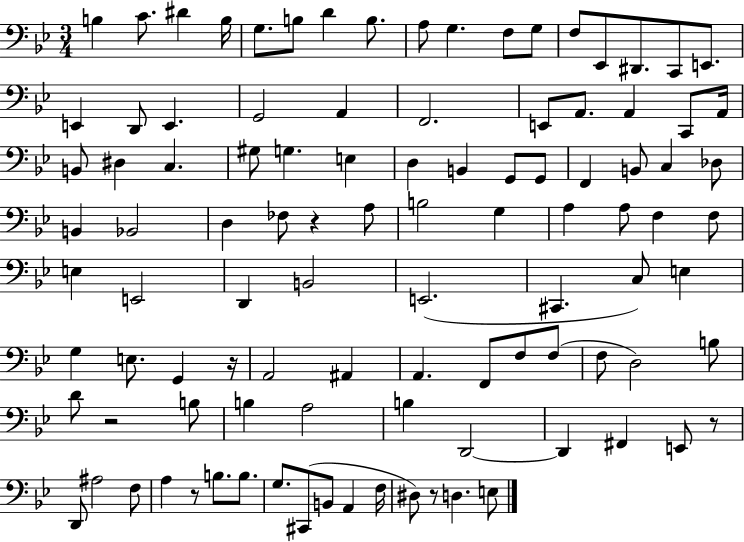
{
  \clef bass
  \numericTimeSignature
  \time 3/4
  \key bes \major
  b4 c'8. dis'4 b16 | g8. b8 d'4 b8. | a8 g4. f8 g8 | f8 ees,8 dis,8. c,8 e,8. | \break e,4 d,8 e,4. | g,2 a,4 | f,2. | e,8 a,8. a,4 c,8 a,16 | \break b,8 dis4 c4. | gis8 g4. e4 | d4 b,4 g,8 g,8 | f,4 b,8 c4 des8 | \break b,4 bes,2 | d4 fes8 r4 a8 | b2 g4 | a4 a8 f4 f8 | \break e4 e,2 | d,4 b,2 | e,2.( | cis,4. c8) e4 | \break g4 e8. g,4 r16 | a,2 ais,4 | a,4. f,8 f8 f8( | f8 d2) b8 | \break d'8 r2 b8 | b4 a2 | b4 d,2~ | d,4 fis,4 e,8 r8 | \break d,8 ais2 f8 | a4 r8 b8. b8. | g8. cis,8( b,8 a,4 f16 | dis8) r8 d4. e8 | \break \bar "|."
}